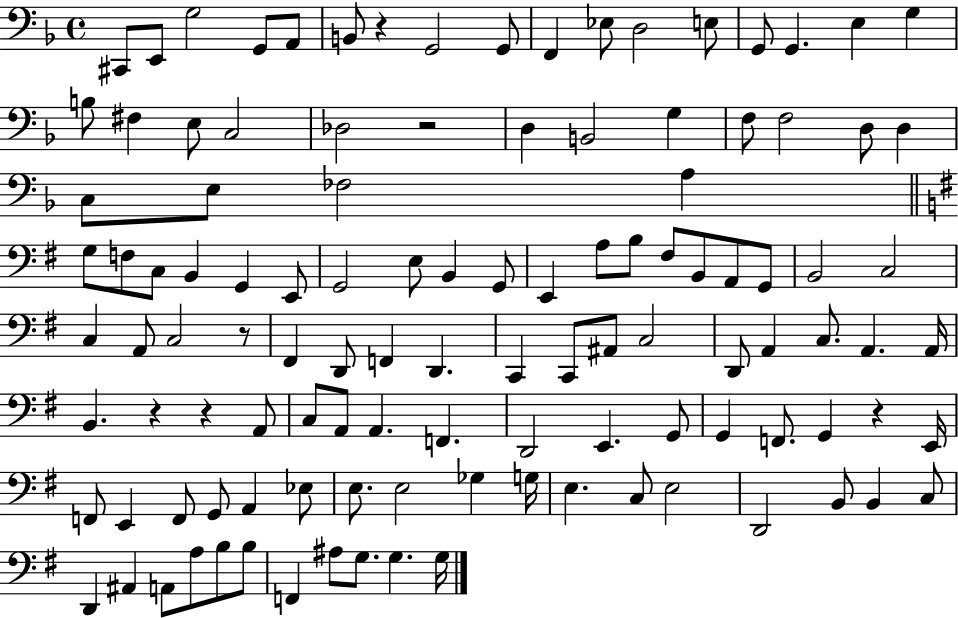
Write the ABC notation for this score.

X:1
T:
M:C
L:1/8
K:F clef=bass
^C,, E,, G,4 G,, A,, | =B,, z2 G,,4 G,, | F,,2 _E, D,4 =E, | G,, G,,3 E,2 G,2 |
=B, ^F,2 E, C,4 | _D,4 z4 | D,2 =B,,4 G,2 | F, F,4 D, D,2 |
C, E, _F,4 A,2 ||
K:Em clef=bass
G, =F, C, B,,2 G,,2 E,, | G,,4 E, B,,2 G,, | E,,2 A, B, F, B,, A,, G,, | B,,4 C,4 |
C,2 A,, C,4 z | F,,2 D,, =F,,2 D,,3 | C,,2 C,, ^A,, C,4 | D,, A,,2 C,3/2 A,,3 A,,/2 |
B,,3 z2 z2 A,, | C, A,, A,,3 =F,,3 | D,,4 E,,3 G,, | G,,2 =F,,3/2 G,,2 z2 E,,/2 |
=F,, E,,2 =F,, G,, A,,2 _E, | E,3/2 E,4 _G,2 =G,/2 | E,3 C, E,4 | D,,4 B,, B,,2 C, |
D,,2 ^A,,2 =A,, =A, B, B, | =F,,2 ^A, G,3/2 G,3 G,/2 |]